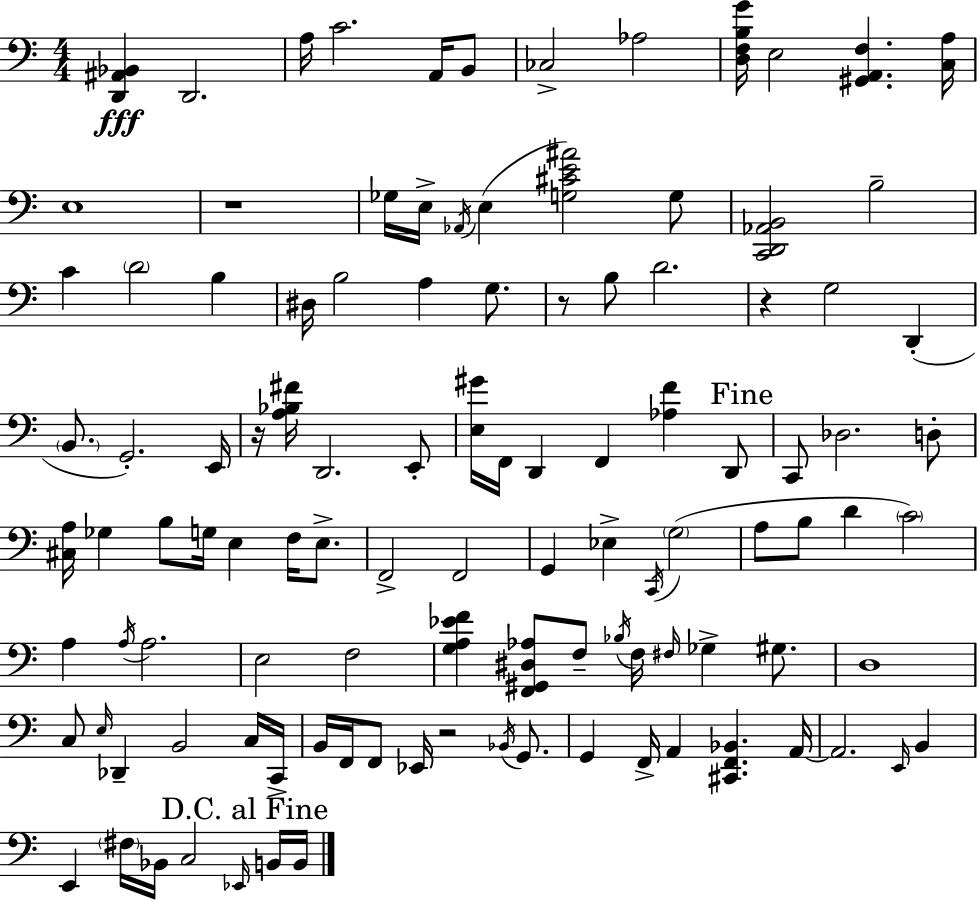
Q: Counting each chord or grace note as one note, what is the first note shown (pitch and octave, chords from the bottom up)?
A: [D2,A#2,Bb2]